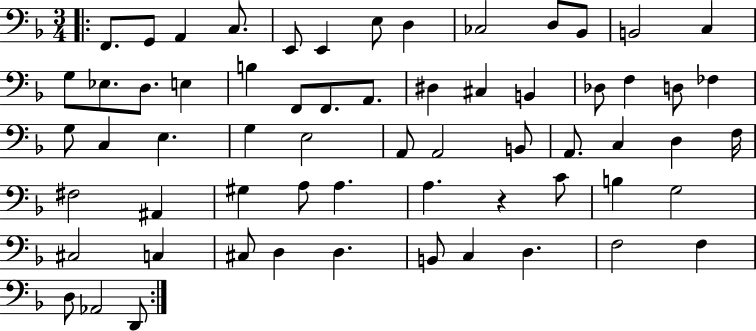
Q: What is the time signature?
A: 3/4